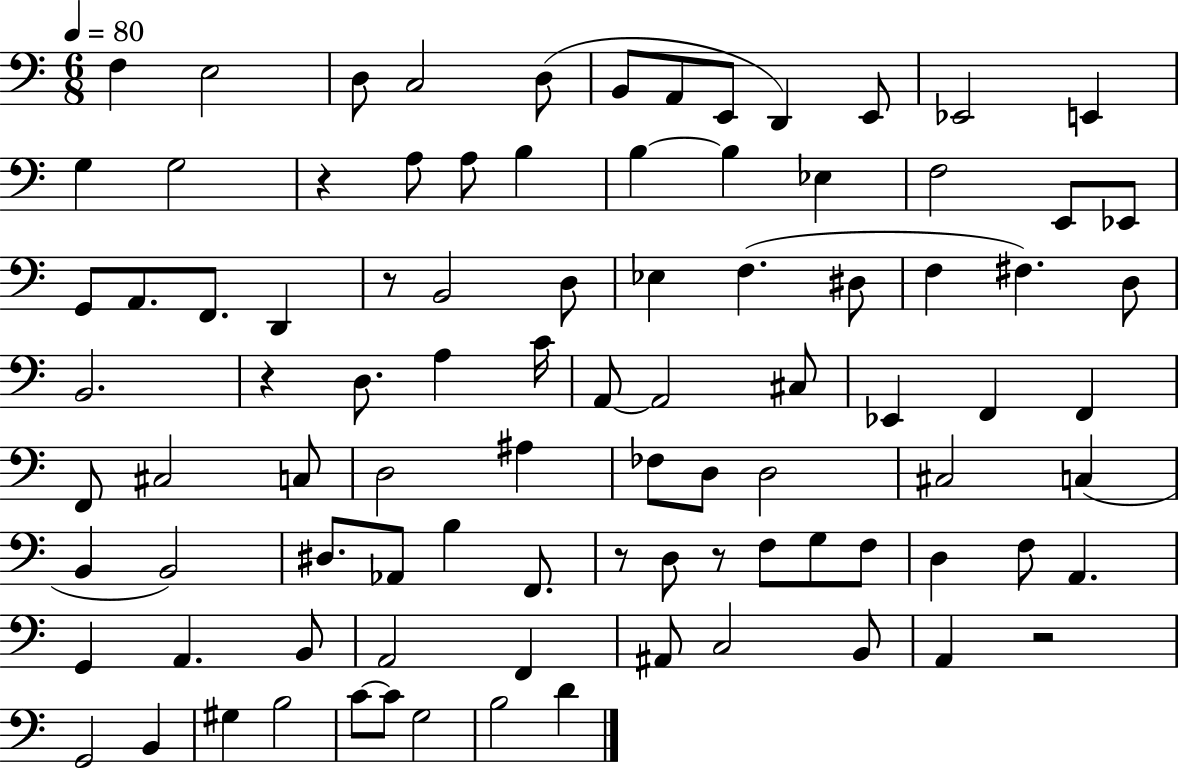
{
  \clef bass
  \numericTimeSignature
  \time 6/8
  \key c \major
  \tempo 4 = 80
  f4 e2 | d8 c2 d8( | b,8 a,8 e,8 d,4) e,8 | ees,2 e,4 | \break g4 g2 | r4 a8 a8 b4 | b4~ b4 ees4 | f2 e,8 ees,8 | \break g,8 a,8. f,8. d,4 | r8 b,2 d8 | ees4 f4.( dis8 | f4 fis4.) d8 | \break b,2. | r4 d8. a4 c'16 | a,8~ a,2 cis8 | ees,4 f,4 f,4 | \break f,8 cis2 c8 | d2 ais4 | fes8 d8 d2 | cis2 c4( | \break b,4 b,2) | dis8. aes,8 b4 f,8. | r8 d8 r8 f8 g8 f8 | d4 f8 a,4. | \break g,4 a,4. b,8 | a,2 f,4 | ais,8 c2 b,8 | a,4 r2 | \break g,2 b,4 | gis4 b2 | c'8~ c'8 g2 | b2 d'4 | \break \bar "|."
}